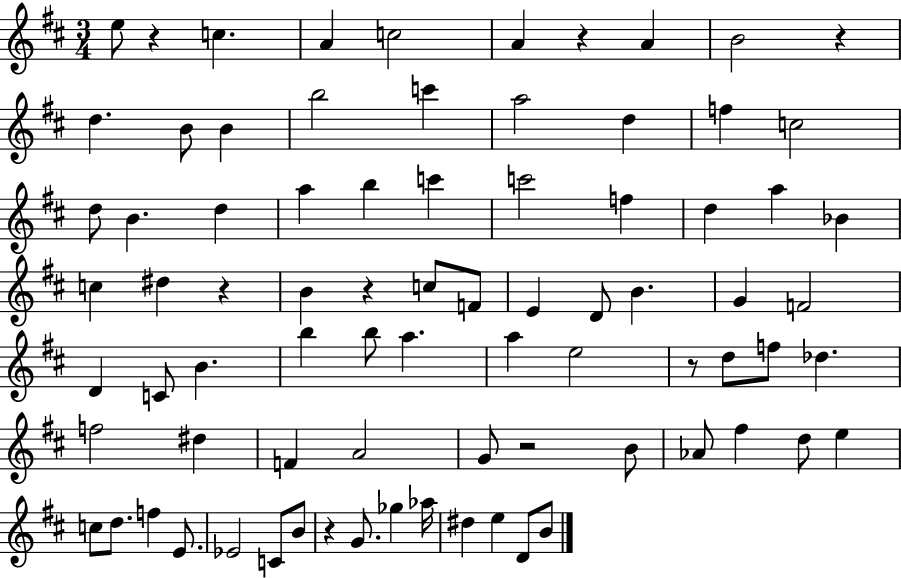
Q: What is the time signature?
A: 3/4